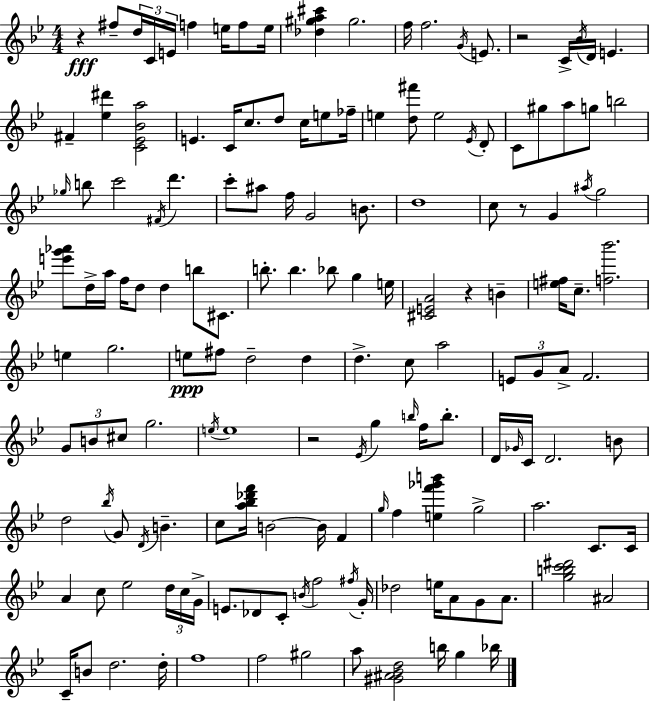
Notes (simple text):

R/q F#5/e 3(D5/s C4/s E4/s) F5/q E5/s F5/e E5/s [Db5,G#5,A5,C#6]/q G#5/h. F5/s F5/h. {G4/s} E4/e. R/h C4/s {Bb4/s} D4/s E4/q. F#4/q [Eb5,D#6]/q [C4,Eb4,Bb4,A5]/h E4/q. C4/s C5/e. D5/e C5/s E5/e Fb5/s E5/q [D5,F#6]/e E5/h {Eb4/s} D4/e C4/e G#5/e A5/e G5/e B5/h {Gb5/s} B5/e C6/h {F#4/s} D6/q. C6/e A#5/e F5/s G4/h B4/e. D5/w C5/e R/e G4/q {A#5/s} G5/h [E6,G6,Ab6]/e D5/s A5/s F5/s D5/e D5/q B5/e C#4/e. B5/e. B5/q. Bb5/e G5/q E5/s [C#4,E4,A4]/h R/q B4/q [E5,F#5]/s C5/e. [F5,Bb6]/h. E5/q G5/h. E5/e F#5/e D5/h D5/q D5/q. C5/e A5/h 3(E4/e G4/e A4/e) F4/h. 3(G4/e B4/e C#5/e) G5/h. {E5/s} E5/w R/h {Eb4/s} G5/q {B5/s} F5/s B5/e. D4/s {Gb4/s} C4/s D4/h. B4/e D5/h {Bb5/s} G4/e {D4/s} B4/q. C5/e [A5,Bb5,Db6,F6]/s B4/h B4/s F4/q {G5/s} F5/q [E5,F6,Gb6,B6]/q G5/h A5/h. C4/e. C4/s A4/q C5/e Eb5/h 3(D5/s C5/s G4/s) E4/e. Db4/e C4/e {B4/s} F5/h {F#5/s} G4/s Db5/h E5/s A4/e G4/e A4/e. [G5,B5,C6,D#6]/h A#4/h C4/s B4/e D5/h. D5/s F5/w F5/h G#5/h A5/e [G#4,A#4,Bb4,D5]/h B5/s G5/q Bb5/s